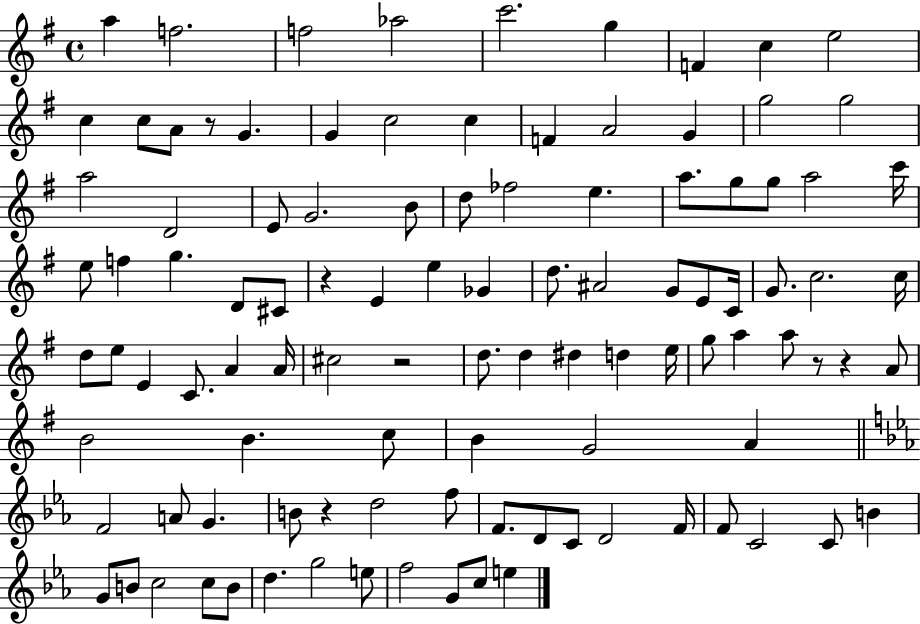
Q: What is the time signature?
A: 4/4